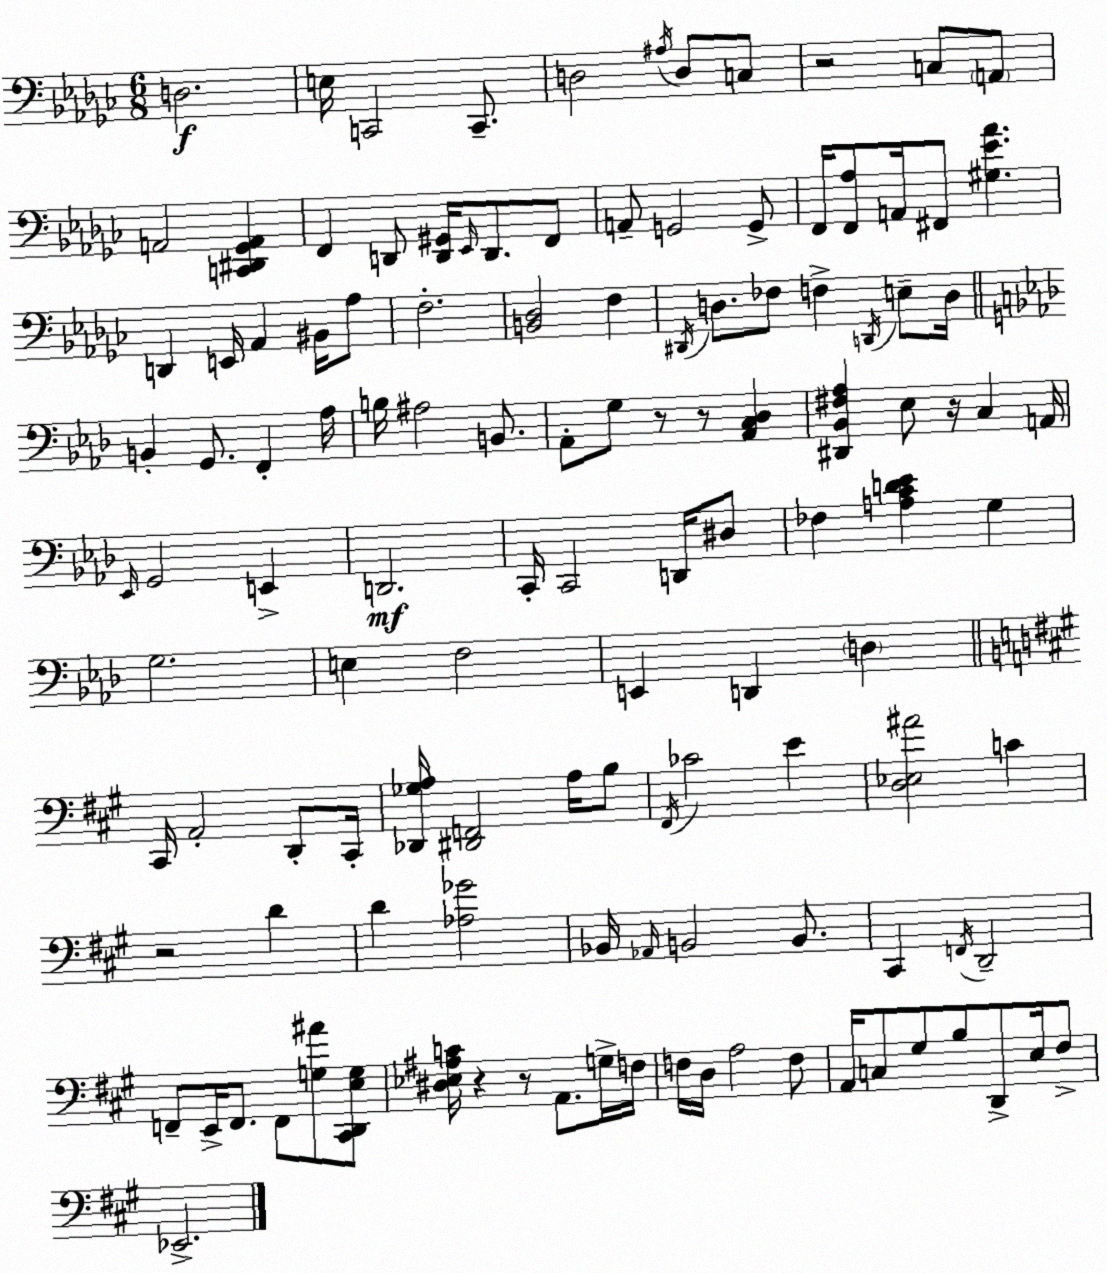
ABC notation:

X:1
T:
M:6/8
L:1/8
K:Ebm clef=bass
!f!=D,6 | =E,/2 =C,,4 !tenuto!=C,,3/2 | =D,4 {/^A,/2} =D, =C, | z4 =C, =A,, |
=A,,4 [=C,,^D,,G,,=A,,]2 | F,,2 =D,, [=D,,^G,,]/2 {E,,/2} =D,,3/2 F,, | !tenuto!=A,, =G,,4 !accent!=G,, | F,,/2 [F,,A,] =A,,/2 ^F,, [^G,E_A]3 |
=D,,2 =E,,/2 A,,2 ^B,,/2 A, | .F,6 | [=B,,D,]4 F,2 | {/^D,,/2} =D,3/2 _F, !accent!=F,2 {/=D,,/2} !tenuto!=E, =D,/2 ||
K:Fm clef=bass
.=B,,2 G,,3/2 .F,,2 A,/2 | =B,/2 ^A,4 =B,,3/2 | .A,, G, z z [A,,C,D,]2 | [^D,,B,,^F,A,]2 E, z/2 C,2 =A,,/2 |
{E,,/2} G,,4 !accent!=E,,2 | !mf!=D,,6 | .C,,/2 C,,4 =D,,/2 ^D, | _F,2 [=A,C=DE]2 G,2 |
G,6 | =E,2 F,4 | =E,,2 =D,,2 =D,2 ||
K:A clef=bass
C,,/2 .A,,4 .D,, .C,,/2 | [_D,,_G,A,]/2 [^D,,=F,,]4 A,/2 B, | {/F,,/2} _C4 E2 | [D,_E,^A]4 =C2 |
z4 D2 | D2 [_A,_G]4 | _B,,/2 {_A,,/2} =B,,4 =B,,3/2 | C,,2 {/=F,,/2} !tenuto!D,,4 |
!tenuto!=F,, !accent!E,,/2 =F,,3/2 =F,, [=G,^A] [C,,D,,E,=G,] | [^D,_E,^A,=C]/2 z2 z =A,,3/2 !accent!=G,/2 =F,/2 | =F,/2 D,/2 A,4 =F, | A,,/2 =C, G, B, !accent!D,, E,/2 !accent!F, |
!accent!_E,,6 |]